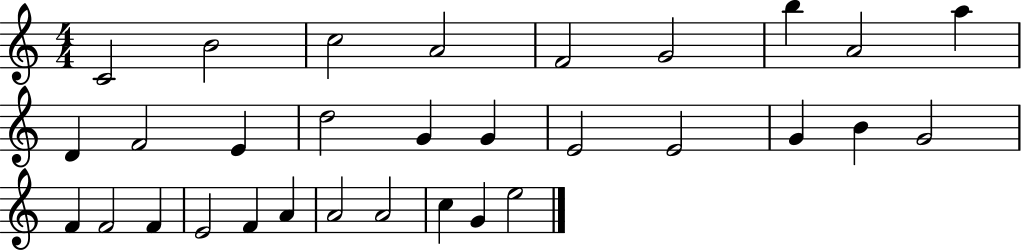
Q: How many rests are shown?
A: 0